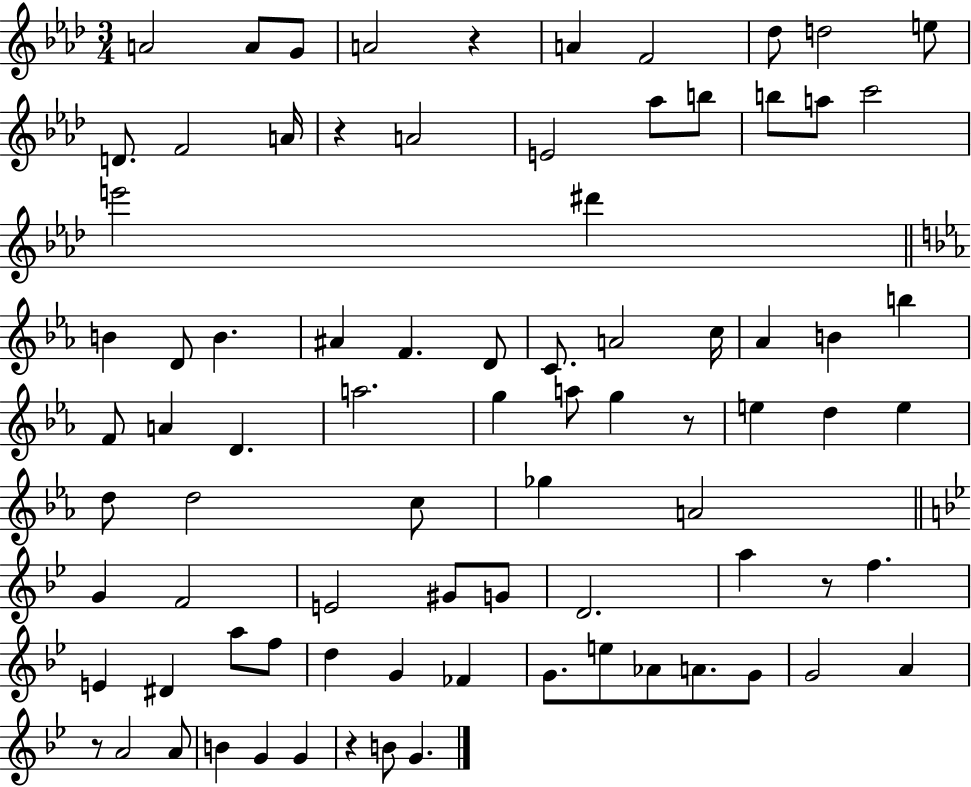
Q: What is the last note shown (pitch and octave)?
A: G4